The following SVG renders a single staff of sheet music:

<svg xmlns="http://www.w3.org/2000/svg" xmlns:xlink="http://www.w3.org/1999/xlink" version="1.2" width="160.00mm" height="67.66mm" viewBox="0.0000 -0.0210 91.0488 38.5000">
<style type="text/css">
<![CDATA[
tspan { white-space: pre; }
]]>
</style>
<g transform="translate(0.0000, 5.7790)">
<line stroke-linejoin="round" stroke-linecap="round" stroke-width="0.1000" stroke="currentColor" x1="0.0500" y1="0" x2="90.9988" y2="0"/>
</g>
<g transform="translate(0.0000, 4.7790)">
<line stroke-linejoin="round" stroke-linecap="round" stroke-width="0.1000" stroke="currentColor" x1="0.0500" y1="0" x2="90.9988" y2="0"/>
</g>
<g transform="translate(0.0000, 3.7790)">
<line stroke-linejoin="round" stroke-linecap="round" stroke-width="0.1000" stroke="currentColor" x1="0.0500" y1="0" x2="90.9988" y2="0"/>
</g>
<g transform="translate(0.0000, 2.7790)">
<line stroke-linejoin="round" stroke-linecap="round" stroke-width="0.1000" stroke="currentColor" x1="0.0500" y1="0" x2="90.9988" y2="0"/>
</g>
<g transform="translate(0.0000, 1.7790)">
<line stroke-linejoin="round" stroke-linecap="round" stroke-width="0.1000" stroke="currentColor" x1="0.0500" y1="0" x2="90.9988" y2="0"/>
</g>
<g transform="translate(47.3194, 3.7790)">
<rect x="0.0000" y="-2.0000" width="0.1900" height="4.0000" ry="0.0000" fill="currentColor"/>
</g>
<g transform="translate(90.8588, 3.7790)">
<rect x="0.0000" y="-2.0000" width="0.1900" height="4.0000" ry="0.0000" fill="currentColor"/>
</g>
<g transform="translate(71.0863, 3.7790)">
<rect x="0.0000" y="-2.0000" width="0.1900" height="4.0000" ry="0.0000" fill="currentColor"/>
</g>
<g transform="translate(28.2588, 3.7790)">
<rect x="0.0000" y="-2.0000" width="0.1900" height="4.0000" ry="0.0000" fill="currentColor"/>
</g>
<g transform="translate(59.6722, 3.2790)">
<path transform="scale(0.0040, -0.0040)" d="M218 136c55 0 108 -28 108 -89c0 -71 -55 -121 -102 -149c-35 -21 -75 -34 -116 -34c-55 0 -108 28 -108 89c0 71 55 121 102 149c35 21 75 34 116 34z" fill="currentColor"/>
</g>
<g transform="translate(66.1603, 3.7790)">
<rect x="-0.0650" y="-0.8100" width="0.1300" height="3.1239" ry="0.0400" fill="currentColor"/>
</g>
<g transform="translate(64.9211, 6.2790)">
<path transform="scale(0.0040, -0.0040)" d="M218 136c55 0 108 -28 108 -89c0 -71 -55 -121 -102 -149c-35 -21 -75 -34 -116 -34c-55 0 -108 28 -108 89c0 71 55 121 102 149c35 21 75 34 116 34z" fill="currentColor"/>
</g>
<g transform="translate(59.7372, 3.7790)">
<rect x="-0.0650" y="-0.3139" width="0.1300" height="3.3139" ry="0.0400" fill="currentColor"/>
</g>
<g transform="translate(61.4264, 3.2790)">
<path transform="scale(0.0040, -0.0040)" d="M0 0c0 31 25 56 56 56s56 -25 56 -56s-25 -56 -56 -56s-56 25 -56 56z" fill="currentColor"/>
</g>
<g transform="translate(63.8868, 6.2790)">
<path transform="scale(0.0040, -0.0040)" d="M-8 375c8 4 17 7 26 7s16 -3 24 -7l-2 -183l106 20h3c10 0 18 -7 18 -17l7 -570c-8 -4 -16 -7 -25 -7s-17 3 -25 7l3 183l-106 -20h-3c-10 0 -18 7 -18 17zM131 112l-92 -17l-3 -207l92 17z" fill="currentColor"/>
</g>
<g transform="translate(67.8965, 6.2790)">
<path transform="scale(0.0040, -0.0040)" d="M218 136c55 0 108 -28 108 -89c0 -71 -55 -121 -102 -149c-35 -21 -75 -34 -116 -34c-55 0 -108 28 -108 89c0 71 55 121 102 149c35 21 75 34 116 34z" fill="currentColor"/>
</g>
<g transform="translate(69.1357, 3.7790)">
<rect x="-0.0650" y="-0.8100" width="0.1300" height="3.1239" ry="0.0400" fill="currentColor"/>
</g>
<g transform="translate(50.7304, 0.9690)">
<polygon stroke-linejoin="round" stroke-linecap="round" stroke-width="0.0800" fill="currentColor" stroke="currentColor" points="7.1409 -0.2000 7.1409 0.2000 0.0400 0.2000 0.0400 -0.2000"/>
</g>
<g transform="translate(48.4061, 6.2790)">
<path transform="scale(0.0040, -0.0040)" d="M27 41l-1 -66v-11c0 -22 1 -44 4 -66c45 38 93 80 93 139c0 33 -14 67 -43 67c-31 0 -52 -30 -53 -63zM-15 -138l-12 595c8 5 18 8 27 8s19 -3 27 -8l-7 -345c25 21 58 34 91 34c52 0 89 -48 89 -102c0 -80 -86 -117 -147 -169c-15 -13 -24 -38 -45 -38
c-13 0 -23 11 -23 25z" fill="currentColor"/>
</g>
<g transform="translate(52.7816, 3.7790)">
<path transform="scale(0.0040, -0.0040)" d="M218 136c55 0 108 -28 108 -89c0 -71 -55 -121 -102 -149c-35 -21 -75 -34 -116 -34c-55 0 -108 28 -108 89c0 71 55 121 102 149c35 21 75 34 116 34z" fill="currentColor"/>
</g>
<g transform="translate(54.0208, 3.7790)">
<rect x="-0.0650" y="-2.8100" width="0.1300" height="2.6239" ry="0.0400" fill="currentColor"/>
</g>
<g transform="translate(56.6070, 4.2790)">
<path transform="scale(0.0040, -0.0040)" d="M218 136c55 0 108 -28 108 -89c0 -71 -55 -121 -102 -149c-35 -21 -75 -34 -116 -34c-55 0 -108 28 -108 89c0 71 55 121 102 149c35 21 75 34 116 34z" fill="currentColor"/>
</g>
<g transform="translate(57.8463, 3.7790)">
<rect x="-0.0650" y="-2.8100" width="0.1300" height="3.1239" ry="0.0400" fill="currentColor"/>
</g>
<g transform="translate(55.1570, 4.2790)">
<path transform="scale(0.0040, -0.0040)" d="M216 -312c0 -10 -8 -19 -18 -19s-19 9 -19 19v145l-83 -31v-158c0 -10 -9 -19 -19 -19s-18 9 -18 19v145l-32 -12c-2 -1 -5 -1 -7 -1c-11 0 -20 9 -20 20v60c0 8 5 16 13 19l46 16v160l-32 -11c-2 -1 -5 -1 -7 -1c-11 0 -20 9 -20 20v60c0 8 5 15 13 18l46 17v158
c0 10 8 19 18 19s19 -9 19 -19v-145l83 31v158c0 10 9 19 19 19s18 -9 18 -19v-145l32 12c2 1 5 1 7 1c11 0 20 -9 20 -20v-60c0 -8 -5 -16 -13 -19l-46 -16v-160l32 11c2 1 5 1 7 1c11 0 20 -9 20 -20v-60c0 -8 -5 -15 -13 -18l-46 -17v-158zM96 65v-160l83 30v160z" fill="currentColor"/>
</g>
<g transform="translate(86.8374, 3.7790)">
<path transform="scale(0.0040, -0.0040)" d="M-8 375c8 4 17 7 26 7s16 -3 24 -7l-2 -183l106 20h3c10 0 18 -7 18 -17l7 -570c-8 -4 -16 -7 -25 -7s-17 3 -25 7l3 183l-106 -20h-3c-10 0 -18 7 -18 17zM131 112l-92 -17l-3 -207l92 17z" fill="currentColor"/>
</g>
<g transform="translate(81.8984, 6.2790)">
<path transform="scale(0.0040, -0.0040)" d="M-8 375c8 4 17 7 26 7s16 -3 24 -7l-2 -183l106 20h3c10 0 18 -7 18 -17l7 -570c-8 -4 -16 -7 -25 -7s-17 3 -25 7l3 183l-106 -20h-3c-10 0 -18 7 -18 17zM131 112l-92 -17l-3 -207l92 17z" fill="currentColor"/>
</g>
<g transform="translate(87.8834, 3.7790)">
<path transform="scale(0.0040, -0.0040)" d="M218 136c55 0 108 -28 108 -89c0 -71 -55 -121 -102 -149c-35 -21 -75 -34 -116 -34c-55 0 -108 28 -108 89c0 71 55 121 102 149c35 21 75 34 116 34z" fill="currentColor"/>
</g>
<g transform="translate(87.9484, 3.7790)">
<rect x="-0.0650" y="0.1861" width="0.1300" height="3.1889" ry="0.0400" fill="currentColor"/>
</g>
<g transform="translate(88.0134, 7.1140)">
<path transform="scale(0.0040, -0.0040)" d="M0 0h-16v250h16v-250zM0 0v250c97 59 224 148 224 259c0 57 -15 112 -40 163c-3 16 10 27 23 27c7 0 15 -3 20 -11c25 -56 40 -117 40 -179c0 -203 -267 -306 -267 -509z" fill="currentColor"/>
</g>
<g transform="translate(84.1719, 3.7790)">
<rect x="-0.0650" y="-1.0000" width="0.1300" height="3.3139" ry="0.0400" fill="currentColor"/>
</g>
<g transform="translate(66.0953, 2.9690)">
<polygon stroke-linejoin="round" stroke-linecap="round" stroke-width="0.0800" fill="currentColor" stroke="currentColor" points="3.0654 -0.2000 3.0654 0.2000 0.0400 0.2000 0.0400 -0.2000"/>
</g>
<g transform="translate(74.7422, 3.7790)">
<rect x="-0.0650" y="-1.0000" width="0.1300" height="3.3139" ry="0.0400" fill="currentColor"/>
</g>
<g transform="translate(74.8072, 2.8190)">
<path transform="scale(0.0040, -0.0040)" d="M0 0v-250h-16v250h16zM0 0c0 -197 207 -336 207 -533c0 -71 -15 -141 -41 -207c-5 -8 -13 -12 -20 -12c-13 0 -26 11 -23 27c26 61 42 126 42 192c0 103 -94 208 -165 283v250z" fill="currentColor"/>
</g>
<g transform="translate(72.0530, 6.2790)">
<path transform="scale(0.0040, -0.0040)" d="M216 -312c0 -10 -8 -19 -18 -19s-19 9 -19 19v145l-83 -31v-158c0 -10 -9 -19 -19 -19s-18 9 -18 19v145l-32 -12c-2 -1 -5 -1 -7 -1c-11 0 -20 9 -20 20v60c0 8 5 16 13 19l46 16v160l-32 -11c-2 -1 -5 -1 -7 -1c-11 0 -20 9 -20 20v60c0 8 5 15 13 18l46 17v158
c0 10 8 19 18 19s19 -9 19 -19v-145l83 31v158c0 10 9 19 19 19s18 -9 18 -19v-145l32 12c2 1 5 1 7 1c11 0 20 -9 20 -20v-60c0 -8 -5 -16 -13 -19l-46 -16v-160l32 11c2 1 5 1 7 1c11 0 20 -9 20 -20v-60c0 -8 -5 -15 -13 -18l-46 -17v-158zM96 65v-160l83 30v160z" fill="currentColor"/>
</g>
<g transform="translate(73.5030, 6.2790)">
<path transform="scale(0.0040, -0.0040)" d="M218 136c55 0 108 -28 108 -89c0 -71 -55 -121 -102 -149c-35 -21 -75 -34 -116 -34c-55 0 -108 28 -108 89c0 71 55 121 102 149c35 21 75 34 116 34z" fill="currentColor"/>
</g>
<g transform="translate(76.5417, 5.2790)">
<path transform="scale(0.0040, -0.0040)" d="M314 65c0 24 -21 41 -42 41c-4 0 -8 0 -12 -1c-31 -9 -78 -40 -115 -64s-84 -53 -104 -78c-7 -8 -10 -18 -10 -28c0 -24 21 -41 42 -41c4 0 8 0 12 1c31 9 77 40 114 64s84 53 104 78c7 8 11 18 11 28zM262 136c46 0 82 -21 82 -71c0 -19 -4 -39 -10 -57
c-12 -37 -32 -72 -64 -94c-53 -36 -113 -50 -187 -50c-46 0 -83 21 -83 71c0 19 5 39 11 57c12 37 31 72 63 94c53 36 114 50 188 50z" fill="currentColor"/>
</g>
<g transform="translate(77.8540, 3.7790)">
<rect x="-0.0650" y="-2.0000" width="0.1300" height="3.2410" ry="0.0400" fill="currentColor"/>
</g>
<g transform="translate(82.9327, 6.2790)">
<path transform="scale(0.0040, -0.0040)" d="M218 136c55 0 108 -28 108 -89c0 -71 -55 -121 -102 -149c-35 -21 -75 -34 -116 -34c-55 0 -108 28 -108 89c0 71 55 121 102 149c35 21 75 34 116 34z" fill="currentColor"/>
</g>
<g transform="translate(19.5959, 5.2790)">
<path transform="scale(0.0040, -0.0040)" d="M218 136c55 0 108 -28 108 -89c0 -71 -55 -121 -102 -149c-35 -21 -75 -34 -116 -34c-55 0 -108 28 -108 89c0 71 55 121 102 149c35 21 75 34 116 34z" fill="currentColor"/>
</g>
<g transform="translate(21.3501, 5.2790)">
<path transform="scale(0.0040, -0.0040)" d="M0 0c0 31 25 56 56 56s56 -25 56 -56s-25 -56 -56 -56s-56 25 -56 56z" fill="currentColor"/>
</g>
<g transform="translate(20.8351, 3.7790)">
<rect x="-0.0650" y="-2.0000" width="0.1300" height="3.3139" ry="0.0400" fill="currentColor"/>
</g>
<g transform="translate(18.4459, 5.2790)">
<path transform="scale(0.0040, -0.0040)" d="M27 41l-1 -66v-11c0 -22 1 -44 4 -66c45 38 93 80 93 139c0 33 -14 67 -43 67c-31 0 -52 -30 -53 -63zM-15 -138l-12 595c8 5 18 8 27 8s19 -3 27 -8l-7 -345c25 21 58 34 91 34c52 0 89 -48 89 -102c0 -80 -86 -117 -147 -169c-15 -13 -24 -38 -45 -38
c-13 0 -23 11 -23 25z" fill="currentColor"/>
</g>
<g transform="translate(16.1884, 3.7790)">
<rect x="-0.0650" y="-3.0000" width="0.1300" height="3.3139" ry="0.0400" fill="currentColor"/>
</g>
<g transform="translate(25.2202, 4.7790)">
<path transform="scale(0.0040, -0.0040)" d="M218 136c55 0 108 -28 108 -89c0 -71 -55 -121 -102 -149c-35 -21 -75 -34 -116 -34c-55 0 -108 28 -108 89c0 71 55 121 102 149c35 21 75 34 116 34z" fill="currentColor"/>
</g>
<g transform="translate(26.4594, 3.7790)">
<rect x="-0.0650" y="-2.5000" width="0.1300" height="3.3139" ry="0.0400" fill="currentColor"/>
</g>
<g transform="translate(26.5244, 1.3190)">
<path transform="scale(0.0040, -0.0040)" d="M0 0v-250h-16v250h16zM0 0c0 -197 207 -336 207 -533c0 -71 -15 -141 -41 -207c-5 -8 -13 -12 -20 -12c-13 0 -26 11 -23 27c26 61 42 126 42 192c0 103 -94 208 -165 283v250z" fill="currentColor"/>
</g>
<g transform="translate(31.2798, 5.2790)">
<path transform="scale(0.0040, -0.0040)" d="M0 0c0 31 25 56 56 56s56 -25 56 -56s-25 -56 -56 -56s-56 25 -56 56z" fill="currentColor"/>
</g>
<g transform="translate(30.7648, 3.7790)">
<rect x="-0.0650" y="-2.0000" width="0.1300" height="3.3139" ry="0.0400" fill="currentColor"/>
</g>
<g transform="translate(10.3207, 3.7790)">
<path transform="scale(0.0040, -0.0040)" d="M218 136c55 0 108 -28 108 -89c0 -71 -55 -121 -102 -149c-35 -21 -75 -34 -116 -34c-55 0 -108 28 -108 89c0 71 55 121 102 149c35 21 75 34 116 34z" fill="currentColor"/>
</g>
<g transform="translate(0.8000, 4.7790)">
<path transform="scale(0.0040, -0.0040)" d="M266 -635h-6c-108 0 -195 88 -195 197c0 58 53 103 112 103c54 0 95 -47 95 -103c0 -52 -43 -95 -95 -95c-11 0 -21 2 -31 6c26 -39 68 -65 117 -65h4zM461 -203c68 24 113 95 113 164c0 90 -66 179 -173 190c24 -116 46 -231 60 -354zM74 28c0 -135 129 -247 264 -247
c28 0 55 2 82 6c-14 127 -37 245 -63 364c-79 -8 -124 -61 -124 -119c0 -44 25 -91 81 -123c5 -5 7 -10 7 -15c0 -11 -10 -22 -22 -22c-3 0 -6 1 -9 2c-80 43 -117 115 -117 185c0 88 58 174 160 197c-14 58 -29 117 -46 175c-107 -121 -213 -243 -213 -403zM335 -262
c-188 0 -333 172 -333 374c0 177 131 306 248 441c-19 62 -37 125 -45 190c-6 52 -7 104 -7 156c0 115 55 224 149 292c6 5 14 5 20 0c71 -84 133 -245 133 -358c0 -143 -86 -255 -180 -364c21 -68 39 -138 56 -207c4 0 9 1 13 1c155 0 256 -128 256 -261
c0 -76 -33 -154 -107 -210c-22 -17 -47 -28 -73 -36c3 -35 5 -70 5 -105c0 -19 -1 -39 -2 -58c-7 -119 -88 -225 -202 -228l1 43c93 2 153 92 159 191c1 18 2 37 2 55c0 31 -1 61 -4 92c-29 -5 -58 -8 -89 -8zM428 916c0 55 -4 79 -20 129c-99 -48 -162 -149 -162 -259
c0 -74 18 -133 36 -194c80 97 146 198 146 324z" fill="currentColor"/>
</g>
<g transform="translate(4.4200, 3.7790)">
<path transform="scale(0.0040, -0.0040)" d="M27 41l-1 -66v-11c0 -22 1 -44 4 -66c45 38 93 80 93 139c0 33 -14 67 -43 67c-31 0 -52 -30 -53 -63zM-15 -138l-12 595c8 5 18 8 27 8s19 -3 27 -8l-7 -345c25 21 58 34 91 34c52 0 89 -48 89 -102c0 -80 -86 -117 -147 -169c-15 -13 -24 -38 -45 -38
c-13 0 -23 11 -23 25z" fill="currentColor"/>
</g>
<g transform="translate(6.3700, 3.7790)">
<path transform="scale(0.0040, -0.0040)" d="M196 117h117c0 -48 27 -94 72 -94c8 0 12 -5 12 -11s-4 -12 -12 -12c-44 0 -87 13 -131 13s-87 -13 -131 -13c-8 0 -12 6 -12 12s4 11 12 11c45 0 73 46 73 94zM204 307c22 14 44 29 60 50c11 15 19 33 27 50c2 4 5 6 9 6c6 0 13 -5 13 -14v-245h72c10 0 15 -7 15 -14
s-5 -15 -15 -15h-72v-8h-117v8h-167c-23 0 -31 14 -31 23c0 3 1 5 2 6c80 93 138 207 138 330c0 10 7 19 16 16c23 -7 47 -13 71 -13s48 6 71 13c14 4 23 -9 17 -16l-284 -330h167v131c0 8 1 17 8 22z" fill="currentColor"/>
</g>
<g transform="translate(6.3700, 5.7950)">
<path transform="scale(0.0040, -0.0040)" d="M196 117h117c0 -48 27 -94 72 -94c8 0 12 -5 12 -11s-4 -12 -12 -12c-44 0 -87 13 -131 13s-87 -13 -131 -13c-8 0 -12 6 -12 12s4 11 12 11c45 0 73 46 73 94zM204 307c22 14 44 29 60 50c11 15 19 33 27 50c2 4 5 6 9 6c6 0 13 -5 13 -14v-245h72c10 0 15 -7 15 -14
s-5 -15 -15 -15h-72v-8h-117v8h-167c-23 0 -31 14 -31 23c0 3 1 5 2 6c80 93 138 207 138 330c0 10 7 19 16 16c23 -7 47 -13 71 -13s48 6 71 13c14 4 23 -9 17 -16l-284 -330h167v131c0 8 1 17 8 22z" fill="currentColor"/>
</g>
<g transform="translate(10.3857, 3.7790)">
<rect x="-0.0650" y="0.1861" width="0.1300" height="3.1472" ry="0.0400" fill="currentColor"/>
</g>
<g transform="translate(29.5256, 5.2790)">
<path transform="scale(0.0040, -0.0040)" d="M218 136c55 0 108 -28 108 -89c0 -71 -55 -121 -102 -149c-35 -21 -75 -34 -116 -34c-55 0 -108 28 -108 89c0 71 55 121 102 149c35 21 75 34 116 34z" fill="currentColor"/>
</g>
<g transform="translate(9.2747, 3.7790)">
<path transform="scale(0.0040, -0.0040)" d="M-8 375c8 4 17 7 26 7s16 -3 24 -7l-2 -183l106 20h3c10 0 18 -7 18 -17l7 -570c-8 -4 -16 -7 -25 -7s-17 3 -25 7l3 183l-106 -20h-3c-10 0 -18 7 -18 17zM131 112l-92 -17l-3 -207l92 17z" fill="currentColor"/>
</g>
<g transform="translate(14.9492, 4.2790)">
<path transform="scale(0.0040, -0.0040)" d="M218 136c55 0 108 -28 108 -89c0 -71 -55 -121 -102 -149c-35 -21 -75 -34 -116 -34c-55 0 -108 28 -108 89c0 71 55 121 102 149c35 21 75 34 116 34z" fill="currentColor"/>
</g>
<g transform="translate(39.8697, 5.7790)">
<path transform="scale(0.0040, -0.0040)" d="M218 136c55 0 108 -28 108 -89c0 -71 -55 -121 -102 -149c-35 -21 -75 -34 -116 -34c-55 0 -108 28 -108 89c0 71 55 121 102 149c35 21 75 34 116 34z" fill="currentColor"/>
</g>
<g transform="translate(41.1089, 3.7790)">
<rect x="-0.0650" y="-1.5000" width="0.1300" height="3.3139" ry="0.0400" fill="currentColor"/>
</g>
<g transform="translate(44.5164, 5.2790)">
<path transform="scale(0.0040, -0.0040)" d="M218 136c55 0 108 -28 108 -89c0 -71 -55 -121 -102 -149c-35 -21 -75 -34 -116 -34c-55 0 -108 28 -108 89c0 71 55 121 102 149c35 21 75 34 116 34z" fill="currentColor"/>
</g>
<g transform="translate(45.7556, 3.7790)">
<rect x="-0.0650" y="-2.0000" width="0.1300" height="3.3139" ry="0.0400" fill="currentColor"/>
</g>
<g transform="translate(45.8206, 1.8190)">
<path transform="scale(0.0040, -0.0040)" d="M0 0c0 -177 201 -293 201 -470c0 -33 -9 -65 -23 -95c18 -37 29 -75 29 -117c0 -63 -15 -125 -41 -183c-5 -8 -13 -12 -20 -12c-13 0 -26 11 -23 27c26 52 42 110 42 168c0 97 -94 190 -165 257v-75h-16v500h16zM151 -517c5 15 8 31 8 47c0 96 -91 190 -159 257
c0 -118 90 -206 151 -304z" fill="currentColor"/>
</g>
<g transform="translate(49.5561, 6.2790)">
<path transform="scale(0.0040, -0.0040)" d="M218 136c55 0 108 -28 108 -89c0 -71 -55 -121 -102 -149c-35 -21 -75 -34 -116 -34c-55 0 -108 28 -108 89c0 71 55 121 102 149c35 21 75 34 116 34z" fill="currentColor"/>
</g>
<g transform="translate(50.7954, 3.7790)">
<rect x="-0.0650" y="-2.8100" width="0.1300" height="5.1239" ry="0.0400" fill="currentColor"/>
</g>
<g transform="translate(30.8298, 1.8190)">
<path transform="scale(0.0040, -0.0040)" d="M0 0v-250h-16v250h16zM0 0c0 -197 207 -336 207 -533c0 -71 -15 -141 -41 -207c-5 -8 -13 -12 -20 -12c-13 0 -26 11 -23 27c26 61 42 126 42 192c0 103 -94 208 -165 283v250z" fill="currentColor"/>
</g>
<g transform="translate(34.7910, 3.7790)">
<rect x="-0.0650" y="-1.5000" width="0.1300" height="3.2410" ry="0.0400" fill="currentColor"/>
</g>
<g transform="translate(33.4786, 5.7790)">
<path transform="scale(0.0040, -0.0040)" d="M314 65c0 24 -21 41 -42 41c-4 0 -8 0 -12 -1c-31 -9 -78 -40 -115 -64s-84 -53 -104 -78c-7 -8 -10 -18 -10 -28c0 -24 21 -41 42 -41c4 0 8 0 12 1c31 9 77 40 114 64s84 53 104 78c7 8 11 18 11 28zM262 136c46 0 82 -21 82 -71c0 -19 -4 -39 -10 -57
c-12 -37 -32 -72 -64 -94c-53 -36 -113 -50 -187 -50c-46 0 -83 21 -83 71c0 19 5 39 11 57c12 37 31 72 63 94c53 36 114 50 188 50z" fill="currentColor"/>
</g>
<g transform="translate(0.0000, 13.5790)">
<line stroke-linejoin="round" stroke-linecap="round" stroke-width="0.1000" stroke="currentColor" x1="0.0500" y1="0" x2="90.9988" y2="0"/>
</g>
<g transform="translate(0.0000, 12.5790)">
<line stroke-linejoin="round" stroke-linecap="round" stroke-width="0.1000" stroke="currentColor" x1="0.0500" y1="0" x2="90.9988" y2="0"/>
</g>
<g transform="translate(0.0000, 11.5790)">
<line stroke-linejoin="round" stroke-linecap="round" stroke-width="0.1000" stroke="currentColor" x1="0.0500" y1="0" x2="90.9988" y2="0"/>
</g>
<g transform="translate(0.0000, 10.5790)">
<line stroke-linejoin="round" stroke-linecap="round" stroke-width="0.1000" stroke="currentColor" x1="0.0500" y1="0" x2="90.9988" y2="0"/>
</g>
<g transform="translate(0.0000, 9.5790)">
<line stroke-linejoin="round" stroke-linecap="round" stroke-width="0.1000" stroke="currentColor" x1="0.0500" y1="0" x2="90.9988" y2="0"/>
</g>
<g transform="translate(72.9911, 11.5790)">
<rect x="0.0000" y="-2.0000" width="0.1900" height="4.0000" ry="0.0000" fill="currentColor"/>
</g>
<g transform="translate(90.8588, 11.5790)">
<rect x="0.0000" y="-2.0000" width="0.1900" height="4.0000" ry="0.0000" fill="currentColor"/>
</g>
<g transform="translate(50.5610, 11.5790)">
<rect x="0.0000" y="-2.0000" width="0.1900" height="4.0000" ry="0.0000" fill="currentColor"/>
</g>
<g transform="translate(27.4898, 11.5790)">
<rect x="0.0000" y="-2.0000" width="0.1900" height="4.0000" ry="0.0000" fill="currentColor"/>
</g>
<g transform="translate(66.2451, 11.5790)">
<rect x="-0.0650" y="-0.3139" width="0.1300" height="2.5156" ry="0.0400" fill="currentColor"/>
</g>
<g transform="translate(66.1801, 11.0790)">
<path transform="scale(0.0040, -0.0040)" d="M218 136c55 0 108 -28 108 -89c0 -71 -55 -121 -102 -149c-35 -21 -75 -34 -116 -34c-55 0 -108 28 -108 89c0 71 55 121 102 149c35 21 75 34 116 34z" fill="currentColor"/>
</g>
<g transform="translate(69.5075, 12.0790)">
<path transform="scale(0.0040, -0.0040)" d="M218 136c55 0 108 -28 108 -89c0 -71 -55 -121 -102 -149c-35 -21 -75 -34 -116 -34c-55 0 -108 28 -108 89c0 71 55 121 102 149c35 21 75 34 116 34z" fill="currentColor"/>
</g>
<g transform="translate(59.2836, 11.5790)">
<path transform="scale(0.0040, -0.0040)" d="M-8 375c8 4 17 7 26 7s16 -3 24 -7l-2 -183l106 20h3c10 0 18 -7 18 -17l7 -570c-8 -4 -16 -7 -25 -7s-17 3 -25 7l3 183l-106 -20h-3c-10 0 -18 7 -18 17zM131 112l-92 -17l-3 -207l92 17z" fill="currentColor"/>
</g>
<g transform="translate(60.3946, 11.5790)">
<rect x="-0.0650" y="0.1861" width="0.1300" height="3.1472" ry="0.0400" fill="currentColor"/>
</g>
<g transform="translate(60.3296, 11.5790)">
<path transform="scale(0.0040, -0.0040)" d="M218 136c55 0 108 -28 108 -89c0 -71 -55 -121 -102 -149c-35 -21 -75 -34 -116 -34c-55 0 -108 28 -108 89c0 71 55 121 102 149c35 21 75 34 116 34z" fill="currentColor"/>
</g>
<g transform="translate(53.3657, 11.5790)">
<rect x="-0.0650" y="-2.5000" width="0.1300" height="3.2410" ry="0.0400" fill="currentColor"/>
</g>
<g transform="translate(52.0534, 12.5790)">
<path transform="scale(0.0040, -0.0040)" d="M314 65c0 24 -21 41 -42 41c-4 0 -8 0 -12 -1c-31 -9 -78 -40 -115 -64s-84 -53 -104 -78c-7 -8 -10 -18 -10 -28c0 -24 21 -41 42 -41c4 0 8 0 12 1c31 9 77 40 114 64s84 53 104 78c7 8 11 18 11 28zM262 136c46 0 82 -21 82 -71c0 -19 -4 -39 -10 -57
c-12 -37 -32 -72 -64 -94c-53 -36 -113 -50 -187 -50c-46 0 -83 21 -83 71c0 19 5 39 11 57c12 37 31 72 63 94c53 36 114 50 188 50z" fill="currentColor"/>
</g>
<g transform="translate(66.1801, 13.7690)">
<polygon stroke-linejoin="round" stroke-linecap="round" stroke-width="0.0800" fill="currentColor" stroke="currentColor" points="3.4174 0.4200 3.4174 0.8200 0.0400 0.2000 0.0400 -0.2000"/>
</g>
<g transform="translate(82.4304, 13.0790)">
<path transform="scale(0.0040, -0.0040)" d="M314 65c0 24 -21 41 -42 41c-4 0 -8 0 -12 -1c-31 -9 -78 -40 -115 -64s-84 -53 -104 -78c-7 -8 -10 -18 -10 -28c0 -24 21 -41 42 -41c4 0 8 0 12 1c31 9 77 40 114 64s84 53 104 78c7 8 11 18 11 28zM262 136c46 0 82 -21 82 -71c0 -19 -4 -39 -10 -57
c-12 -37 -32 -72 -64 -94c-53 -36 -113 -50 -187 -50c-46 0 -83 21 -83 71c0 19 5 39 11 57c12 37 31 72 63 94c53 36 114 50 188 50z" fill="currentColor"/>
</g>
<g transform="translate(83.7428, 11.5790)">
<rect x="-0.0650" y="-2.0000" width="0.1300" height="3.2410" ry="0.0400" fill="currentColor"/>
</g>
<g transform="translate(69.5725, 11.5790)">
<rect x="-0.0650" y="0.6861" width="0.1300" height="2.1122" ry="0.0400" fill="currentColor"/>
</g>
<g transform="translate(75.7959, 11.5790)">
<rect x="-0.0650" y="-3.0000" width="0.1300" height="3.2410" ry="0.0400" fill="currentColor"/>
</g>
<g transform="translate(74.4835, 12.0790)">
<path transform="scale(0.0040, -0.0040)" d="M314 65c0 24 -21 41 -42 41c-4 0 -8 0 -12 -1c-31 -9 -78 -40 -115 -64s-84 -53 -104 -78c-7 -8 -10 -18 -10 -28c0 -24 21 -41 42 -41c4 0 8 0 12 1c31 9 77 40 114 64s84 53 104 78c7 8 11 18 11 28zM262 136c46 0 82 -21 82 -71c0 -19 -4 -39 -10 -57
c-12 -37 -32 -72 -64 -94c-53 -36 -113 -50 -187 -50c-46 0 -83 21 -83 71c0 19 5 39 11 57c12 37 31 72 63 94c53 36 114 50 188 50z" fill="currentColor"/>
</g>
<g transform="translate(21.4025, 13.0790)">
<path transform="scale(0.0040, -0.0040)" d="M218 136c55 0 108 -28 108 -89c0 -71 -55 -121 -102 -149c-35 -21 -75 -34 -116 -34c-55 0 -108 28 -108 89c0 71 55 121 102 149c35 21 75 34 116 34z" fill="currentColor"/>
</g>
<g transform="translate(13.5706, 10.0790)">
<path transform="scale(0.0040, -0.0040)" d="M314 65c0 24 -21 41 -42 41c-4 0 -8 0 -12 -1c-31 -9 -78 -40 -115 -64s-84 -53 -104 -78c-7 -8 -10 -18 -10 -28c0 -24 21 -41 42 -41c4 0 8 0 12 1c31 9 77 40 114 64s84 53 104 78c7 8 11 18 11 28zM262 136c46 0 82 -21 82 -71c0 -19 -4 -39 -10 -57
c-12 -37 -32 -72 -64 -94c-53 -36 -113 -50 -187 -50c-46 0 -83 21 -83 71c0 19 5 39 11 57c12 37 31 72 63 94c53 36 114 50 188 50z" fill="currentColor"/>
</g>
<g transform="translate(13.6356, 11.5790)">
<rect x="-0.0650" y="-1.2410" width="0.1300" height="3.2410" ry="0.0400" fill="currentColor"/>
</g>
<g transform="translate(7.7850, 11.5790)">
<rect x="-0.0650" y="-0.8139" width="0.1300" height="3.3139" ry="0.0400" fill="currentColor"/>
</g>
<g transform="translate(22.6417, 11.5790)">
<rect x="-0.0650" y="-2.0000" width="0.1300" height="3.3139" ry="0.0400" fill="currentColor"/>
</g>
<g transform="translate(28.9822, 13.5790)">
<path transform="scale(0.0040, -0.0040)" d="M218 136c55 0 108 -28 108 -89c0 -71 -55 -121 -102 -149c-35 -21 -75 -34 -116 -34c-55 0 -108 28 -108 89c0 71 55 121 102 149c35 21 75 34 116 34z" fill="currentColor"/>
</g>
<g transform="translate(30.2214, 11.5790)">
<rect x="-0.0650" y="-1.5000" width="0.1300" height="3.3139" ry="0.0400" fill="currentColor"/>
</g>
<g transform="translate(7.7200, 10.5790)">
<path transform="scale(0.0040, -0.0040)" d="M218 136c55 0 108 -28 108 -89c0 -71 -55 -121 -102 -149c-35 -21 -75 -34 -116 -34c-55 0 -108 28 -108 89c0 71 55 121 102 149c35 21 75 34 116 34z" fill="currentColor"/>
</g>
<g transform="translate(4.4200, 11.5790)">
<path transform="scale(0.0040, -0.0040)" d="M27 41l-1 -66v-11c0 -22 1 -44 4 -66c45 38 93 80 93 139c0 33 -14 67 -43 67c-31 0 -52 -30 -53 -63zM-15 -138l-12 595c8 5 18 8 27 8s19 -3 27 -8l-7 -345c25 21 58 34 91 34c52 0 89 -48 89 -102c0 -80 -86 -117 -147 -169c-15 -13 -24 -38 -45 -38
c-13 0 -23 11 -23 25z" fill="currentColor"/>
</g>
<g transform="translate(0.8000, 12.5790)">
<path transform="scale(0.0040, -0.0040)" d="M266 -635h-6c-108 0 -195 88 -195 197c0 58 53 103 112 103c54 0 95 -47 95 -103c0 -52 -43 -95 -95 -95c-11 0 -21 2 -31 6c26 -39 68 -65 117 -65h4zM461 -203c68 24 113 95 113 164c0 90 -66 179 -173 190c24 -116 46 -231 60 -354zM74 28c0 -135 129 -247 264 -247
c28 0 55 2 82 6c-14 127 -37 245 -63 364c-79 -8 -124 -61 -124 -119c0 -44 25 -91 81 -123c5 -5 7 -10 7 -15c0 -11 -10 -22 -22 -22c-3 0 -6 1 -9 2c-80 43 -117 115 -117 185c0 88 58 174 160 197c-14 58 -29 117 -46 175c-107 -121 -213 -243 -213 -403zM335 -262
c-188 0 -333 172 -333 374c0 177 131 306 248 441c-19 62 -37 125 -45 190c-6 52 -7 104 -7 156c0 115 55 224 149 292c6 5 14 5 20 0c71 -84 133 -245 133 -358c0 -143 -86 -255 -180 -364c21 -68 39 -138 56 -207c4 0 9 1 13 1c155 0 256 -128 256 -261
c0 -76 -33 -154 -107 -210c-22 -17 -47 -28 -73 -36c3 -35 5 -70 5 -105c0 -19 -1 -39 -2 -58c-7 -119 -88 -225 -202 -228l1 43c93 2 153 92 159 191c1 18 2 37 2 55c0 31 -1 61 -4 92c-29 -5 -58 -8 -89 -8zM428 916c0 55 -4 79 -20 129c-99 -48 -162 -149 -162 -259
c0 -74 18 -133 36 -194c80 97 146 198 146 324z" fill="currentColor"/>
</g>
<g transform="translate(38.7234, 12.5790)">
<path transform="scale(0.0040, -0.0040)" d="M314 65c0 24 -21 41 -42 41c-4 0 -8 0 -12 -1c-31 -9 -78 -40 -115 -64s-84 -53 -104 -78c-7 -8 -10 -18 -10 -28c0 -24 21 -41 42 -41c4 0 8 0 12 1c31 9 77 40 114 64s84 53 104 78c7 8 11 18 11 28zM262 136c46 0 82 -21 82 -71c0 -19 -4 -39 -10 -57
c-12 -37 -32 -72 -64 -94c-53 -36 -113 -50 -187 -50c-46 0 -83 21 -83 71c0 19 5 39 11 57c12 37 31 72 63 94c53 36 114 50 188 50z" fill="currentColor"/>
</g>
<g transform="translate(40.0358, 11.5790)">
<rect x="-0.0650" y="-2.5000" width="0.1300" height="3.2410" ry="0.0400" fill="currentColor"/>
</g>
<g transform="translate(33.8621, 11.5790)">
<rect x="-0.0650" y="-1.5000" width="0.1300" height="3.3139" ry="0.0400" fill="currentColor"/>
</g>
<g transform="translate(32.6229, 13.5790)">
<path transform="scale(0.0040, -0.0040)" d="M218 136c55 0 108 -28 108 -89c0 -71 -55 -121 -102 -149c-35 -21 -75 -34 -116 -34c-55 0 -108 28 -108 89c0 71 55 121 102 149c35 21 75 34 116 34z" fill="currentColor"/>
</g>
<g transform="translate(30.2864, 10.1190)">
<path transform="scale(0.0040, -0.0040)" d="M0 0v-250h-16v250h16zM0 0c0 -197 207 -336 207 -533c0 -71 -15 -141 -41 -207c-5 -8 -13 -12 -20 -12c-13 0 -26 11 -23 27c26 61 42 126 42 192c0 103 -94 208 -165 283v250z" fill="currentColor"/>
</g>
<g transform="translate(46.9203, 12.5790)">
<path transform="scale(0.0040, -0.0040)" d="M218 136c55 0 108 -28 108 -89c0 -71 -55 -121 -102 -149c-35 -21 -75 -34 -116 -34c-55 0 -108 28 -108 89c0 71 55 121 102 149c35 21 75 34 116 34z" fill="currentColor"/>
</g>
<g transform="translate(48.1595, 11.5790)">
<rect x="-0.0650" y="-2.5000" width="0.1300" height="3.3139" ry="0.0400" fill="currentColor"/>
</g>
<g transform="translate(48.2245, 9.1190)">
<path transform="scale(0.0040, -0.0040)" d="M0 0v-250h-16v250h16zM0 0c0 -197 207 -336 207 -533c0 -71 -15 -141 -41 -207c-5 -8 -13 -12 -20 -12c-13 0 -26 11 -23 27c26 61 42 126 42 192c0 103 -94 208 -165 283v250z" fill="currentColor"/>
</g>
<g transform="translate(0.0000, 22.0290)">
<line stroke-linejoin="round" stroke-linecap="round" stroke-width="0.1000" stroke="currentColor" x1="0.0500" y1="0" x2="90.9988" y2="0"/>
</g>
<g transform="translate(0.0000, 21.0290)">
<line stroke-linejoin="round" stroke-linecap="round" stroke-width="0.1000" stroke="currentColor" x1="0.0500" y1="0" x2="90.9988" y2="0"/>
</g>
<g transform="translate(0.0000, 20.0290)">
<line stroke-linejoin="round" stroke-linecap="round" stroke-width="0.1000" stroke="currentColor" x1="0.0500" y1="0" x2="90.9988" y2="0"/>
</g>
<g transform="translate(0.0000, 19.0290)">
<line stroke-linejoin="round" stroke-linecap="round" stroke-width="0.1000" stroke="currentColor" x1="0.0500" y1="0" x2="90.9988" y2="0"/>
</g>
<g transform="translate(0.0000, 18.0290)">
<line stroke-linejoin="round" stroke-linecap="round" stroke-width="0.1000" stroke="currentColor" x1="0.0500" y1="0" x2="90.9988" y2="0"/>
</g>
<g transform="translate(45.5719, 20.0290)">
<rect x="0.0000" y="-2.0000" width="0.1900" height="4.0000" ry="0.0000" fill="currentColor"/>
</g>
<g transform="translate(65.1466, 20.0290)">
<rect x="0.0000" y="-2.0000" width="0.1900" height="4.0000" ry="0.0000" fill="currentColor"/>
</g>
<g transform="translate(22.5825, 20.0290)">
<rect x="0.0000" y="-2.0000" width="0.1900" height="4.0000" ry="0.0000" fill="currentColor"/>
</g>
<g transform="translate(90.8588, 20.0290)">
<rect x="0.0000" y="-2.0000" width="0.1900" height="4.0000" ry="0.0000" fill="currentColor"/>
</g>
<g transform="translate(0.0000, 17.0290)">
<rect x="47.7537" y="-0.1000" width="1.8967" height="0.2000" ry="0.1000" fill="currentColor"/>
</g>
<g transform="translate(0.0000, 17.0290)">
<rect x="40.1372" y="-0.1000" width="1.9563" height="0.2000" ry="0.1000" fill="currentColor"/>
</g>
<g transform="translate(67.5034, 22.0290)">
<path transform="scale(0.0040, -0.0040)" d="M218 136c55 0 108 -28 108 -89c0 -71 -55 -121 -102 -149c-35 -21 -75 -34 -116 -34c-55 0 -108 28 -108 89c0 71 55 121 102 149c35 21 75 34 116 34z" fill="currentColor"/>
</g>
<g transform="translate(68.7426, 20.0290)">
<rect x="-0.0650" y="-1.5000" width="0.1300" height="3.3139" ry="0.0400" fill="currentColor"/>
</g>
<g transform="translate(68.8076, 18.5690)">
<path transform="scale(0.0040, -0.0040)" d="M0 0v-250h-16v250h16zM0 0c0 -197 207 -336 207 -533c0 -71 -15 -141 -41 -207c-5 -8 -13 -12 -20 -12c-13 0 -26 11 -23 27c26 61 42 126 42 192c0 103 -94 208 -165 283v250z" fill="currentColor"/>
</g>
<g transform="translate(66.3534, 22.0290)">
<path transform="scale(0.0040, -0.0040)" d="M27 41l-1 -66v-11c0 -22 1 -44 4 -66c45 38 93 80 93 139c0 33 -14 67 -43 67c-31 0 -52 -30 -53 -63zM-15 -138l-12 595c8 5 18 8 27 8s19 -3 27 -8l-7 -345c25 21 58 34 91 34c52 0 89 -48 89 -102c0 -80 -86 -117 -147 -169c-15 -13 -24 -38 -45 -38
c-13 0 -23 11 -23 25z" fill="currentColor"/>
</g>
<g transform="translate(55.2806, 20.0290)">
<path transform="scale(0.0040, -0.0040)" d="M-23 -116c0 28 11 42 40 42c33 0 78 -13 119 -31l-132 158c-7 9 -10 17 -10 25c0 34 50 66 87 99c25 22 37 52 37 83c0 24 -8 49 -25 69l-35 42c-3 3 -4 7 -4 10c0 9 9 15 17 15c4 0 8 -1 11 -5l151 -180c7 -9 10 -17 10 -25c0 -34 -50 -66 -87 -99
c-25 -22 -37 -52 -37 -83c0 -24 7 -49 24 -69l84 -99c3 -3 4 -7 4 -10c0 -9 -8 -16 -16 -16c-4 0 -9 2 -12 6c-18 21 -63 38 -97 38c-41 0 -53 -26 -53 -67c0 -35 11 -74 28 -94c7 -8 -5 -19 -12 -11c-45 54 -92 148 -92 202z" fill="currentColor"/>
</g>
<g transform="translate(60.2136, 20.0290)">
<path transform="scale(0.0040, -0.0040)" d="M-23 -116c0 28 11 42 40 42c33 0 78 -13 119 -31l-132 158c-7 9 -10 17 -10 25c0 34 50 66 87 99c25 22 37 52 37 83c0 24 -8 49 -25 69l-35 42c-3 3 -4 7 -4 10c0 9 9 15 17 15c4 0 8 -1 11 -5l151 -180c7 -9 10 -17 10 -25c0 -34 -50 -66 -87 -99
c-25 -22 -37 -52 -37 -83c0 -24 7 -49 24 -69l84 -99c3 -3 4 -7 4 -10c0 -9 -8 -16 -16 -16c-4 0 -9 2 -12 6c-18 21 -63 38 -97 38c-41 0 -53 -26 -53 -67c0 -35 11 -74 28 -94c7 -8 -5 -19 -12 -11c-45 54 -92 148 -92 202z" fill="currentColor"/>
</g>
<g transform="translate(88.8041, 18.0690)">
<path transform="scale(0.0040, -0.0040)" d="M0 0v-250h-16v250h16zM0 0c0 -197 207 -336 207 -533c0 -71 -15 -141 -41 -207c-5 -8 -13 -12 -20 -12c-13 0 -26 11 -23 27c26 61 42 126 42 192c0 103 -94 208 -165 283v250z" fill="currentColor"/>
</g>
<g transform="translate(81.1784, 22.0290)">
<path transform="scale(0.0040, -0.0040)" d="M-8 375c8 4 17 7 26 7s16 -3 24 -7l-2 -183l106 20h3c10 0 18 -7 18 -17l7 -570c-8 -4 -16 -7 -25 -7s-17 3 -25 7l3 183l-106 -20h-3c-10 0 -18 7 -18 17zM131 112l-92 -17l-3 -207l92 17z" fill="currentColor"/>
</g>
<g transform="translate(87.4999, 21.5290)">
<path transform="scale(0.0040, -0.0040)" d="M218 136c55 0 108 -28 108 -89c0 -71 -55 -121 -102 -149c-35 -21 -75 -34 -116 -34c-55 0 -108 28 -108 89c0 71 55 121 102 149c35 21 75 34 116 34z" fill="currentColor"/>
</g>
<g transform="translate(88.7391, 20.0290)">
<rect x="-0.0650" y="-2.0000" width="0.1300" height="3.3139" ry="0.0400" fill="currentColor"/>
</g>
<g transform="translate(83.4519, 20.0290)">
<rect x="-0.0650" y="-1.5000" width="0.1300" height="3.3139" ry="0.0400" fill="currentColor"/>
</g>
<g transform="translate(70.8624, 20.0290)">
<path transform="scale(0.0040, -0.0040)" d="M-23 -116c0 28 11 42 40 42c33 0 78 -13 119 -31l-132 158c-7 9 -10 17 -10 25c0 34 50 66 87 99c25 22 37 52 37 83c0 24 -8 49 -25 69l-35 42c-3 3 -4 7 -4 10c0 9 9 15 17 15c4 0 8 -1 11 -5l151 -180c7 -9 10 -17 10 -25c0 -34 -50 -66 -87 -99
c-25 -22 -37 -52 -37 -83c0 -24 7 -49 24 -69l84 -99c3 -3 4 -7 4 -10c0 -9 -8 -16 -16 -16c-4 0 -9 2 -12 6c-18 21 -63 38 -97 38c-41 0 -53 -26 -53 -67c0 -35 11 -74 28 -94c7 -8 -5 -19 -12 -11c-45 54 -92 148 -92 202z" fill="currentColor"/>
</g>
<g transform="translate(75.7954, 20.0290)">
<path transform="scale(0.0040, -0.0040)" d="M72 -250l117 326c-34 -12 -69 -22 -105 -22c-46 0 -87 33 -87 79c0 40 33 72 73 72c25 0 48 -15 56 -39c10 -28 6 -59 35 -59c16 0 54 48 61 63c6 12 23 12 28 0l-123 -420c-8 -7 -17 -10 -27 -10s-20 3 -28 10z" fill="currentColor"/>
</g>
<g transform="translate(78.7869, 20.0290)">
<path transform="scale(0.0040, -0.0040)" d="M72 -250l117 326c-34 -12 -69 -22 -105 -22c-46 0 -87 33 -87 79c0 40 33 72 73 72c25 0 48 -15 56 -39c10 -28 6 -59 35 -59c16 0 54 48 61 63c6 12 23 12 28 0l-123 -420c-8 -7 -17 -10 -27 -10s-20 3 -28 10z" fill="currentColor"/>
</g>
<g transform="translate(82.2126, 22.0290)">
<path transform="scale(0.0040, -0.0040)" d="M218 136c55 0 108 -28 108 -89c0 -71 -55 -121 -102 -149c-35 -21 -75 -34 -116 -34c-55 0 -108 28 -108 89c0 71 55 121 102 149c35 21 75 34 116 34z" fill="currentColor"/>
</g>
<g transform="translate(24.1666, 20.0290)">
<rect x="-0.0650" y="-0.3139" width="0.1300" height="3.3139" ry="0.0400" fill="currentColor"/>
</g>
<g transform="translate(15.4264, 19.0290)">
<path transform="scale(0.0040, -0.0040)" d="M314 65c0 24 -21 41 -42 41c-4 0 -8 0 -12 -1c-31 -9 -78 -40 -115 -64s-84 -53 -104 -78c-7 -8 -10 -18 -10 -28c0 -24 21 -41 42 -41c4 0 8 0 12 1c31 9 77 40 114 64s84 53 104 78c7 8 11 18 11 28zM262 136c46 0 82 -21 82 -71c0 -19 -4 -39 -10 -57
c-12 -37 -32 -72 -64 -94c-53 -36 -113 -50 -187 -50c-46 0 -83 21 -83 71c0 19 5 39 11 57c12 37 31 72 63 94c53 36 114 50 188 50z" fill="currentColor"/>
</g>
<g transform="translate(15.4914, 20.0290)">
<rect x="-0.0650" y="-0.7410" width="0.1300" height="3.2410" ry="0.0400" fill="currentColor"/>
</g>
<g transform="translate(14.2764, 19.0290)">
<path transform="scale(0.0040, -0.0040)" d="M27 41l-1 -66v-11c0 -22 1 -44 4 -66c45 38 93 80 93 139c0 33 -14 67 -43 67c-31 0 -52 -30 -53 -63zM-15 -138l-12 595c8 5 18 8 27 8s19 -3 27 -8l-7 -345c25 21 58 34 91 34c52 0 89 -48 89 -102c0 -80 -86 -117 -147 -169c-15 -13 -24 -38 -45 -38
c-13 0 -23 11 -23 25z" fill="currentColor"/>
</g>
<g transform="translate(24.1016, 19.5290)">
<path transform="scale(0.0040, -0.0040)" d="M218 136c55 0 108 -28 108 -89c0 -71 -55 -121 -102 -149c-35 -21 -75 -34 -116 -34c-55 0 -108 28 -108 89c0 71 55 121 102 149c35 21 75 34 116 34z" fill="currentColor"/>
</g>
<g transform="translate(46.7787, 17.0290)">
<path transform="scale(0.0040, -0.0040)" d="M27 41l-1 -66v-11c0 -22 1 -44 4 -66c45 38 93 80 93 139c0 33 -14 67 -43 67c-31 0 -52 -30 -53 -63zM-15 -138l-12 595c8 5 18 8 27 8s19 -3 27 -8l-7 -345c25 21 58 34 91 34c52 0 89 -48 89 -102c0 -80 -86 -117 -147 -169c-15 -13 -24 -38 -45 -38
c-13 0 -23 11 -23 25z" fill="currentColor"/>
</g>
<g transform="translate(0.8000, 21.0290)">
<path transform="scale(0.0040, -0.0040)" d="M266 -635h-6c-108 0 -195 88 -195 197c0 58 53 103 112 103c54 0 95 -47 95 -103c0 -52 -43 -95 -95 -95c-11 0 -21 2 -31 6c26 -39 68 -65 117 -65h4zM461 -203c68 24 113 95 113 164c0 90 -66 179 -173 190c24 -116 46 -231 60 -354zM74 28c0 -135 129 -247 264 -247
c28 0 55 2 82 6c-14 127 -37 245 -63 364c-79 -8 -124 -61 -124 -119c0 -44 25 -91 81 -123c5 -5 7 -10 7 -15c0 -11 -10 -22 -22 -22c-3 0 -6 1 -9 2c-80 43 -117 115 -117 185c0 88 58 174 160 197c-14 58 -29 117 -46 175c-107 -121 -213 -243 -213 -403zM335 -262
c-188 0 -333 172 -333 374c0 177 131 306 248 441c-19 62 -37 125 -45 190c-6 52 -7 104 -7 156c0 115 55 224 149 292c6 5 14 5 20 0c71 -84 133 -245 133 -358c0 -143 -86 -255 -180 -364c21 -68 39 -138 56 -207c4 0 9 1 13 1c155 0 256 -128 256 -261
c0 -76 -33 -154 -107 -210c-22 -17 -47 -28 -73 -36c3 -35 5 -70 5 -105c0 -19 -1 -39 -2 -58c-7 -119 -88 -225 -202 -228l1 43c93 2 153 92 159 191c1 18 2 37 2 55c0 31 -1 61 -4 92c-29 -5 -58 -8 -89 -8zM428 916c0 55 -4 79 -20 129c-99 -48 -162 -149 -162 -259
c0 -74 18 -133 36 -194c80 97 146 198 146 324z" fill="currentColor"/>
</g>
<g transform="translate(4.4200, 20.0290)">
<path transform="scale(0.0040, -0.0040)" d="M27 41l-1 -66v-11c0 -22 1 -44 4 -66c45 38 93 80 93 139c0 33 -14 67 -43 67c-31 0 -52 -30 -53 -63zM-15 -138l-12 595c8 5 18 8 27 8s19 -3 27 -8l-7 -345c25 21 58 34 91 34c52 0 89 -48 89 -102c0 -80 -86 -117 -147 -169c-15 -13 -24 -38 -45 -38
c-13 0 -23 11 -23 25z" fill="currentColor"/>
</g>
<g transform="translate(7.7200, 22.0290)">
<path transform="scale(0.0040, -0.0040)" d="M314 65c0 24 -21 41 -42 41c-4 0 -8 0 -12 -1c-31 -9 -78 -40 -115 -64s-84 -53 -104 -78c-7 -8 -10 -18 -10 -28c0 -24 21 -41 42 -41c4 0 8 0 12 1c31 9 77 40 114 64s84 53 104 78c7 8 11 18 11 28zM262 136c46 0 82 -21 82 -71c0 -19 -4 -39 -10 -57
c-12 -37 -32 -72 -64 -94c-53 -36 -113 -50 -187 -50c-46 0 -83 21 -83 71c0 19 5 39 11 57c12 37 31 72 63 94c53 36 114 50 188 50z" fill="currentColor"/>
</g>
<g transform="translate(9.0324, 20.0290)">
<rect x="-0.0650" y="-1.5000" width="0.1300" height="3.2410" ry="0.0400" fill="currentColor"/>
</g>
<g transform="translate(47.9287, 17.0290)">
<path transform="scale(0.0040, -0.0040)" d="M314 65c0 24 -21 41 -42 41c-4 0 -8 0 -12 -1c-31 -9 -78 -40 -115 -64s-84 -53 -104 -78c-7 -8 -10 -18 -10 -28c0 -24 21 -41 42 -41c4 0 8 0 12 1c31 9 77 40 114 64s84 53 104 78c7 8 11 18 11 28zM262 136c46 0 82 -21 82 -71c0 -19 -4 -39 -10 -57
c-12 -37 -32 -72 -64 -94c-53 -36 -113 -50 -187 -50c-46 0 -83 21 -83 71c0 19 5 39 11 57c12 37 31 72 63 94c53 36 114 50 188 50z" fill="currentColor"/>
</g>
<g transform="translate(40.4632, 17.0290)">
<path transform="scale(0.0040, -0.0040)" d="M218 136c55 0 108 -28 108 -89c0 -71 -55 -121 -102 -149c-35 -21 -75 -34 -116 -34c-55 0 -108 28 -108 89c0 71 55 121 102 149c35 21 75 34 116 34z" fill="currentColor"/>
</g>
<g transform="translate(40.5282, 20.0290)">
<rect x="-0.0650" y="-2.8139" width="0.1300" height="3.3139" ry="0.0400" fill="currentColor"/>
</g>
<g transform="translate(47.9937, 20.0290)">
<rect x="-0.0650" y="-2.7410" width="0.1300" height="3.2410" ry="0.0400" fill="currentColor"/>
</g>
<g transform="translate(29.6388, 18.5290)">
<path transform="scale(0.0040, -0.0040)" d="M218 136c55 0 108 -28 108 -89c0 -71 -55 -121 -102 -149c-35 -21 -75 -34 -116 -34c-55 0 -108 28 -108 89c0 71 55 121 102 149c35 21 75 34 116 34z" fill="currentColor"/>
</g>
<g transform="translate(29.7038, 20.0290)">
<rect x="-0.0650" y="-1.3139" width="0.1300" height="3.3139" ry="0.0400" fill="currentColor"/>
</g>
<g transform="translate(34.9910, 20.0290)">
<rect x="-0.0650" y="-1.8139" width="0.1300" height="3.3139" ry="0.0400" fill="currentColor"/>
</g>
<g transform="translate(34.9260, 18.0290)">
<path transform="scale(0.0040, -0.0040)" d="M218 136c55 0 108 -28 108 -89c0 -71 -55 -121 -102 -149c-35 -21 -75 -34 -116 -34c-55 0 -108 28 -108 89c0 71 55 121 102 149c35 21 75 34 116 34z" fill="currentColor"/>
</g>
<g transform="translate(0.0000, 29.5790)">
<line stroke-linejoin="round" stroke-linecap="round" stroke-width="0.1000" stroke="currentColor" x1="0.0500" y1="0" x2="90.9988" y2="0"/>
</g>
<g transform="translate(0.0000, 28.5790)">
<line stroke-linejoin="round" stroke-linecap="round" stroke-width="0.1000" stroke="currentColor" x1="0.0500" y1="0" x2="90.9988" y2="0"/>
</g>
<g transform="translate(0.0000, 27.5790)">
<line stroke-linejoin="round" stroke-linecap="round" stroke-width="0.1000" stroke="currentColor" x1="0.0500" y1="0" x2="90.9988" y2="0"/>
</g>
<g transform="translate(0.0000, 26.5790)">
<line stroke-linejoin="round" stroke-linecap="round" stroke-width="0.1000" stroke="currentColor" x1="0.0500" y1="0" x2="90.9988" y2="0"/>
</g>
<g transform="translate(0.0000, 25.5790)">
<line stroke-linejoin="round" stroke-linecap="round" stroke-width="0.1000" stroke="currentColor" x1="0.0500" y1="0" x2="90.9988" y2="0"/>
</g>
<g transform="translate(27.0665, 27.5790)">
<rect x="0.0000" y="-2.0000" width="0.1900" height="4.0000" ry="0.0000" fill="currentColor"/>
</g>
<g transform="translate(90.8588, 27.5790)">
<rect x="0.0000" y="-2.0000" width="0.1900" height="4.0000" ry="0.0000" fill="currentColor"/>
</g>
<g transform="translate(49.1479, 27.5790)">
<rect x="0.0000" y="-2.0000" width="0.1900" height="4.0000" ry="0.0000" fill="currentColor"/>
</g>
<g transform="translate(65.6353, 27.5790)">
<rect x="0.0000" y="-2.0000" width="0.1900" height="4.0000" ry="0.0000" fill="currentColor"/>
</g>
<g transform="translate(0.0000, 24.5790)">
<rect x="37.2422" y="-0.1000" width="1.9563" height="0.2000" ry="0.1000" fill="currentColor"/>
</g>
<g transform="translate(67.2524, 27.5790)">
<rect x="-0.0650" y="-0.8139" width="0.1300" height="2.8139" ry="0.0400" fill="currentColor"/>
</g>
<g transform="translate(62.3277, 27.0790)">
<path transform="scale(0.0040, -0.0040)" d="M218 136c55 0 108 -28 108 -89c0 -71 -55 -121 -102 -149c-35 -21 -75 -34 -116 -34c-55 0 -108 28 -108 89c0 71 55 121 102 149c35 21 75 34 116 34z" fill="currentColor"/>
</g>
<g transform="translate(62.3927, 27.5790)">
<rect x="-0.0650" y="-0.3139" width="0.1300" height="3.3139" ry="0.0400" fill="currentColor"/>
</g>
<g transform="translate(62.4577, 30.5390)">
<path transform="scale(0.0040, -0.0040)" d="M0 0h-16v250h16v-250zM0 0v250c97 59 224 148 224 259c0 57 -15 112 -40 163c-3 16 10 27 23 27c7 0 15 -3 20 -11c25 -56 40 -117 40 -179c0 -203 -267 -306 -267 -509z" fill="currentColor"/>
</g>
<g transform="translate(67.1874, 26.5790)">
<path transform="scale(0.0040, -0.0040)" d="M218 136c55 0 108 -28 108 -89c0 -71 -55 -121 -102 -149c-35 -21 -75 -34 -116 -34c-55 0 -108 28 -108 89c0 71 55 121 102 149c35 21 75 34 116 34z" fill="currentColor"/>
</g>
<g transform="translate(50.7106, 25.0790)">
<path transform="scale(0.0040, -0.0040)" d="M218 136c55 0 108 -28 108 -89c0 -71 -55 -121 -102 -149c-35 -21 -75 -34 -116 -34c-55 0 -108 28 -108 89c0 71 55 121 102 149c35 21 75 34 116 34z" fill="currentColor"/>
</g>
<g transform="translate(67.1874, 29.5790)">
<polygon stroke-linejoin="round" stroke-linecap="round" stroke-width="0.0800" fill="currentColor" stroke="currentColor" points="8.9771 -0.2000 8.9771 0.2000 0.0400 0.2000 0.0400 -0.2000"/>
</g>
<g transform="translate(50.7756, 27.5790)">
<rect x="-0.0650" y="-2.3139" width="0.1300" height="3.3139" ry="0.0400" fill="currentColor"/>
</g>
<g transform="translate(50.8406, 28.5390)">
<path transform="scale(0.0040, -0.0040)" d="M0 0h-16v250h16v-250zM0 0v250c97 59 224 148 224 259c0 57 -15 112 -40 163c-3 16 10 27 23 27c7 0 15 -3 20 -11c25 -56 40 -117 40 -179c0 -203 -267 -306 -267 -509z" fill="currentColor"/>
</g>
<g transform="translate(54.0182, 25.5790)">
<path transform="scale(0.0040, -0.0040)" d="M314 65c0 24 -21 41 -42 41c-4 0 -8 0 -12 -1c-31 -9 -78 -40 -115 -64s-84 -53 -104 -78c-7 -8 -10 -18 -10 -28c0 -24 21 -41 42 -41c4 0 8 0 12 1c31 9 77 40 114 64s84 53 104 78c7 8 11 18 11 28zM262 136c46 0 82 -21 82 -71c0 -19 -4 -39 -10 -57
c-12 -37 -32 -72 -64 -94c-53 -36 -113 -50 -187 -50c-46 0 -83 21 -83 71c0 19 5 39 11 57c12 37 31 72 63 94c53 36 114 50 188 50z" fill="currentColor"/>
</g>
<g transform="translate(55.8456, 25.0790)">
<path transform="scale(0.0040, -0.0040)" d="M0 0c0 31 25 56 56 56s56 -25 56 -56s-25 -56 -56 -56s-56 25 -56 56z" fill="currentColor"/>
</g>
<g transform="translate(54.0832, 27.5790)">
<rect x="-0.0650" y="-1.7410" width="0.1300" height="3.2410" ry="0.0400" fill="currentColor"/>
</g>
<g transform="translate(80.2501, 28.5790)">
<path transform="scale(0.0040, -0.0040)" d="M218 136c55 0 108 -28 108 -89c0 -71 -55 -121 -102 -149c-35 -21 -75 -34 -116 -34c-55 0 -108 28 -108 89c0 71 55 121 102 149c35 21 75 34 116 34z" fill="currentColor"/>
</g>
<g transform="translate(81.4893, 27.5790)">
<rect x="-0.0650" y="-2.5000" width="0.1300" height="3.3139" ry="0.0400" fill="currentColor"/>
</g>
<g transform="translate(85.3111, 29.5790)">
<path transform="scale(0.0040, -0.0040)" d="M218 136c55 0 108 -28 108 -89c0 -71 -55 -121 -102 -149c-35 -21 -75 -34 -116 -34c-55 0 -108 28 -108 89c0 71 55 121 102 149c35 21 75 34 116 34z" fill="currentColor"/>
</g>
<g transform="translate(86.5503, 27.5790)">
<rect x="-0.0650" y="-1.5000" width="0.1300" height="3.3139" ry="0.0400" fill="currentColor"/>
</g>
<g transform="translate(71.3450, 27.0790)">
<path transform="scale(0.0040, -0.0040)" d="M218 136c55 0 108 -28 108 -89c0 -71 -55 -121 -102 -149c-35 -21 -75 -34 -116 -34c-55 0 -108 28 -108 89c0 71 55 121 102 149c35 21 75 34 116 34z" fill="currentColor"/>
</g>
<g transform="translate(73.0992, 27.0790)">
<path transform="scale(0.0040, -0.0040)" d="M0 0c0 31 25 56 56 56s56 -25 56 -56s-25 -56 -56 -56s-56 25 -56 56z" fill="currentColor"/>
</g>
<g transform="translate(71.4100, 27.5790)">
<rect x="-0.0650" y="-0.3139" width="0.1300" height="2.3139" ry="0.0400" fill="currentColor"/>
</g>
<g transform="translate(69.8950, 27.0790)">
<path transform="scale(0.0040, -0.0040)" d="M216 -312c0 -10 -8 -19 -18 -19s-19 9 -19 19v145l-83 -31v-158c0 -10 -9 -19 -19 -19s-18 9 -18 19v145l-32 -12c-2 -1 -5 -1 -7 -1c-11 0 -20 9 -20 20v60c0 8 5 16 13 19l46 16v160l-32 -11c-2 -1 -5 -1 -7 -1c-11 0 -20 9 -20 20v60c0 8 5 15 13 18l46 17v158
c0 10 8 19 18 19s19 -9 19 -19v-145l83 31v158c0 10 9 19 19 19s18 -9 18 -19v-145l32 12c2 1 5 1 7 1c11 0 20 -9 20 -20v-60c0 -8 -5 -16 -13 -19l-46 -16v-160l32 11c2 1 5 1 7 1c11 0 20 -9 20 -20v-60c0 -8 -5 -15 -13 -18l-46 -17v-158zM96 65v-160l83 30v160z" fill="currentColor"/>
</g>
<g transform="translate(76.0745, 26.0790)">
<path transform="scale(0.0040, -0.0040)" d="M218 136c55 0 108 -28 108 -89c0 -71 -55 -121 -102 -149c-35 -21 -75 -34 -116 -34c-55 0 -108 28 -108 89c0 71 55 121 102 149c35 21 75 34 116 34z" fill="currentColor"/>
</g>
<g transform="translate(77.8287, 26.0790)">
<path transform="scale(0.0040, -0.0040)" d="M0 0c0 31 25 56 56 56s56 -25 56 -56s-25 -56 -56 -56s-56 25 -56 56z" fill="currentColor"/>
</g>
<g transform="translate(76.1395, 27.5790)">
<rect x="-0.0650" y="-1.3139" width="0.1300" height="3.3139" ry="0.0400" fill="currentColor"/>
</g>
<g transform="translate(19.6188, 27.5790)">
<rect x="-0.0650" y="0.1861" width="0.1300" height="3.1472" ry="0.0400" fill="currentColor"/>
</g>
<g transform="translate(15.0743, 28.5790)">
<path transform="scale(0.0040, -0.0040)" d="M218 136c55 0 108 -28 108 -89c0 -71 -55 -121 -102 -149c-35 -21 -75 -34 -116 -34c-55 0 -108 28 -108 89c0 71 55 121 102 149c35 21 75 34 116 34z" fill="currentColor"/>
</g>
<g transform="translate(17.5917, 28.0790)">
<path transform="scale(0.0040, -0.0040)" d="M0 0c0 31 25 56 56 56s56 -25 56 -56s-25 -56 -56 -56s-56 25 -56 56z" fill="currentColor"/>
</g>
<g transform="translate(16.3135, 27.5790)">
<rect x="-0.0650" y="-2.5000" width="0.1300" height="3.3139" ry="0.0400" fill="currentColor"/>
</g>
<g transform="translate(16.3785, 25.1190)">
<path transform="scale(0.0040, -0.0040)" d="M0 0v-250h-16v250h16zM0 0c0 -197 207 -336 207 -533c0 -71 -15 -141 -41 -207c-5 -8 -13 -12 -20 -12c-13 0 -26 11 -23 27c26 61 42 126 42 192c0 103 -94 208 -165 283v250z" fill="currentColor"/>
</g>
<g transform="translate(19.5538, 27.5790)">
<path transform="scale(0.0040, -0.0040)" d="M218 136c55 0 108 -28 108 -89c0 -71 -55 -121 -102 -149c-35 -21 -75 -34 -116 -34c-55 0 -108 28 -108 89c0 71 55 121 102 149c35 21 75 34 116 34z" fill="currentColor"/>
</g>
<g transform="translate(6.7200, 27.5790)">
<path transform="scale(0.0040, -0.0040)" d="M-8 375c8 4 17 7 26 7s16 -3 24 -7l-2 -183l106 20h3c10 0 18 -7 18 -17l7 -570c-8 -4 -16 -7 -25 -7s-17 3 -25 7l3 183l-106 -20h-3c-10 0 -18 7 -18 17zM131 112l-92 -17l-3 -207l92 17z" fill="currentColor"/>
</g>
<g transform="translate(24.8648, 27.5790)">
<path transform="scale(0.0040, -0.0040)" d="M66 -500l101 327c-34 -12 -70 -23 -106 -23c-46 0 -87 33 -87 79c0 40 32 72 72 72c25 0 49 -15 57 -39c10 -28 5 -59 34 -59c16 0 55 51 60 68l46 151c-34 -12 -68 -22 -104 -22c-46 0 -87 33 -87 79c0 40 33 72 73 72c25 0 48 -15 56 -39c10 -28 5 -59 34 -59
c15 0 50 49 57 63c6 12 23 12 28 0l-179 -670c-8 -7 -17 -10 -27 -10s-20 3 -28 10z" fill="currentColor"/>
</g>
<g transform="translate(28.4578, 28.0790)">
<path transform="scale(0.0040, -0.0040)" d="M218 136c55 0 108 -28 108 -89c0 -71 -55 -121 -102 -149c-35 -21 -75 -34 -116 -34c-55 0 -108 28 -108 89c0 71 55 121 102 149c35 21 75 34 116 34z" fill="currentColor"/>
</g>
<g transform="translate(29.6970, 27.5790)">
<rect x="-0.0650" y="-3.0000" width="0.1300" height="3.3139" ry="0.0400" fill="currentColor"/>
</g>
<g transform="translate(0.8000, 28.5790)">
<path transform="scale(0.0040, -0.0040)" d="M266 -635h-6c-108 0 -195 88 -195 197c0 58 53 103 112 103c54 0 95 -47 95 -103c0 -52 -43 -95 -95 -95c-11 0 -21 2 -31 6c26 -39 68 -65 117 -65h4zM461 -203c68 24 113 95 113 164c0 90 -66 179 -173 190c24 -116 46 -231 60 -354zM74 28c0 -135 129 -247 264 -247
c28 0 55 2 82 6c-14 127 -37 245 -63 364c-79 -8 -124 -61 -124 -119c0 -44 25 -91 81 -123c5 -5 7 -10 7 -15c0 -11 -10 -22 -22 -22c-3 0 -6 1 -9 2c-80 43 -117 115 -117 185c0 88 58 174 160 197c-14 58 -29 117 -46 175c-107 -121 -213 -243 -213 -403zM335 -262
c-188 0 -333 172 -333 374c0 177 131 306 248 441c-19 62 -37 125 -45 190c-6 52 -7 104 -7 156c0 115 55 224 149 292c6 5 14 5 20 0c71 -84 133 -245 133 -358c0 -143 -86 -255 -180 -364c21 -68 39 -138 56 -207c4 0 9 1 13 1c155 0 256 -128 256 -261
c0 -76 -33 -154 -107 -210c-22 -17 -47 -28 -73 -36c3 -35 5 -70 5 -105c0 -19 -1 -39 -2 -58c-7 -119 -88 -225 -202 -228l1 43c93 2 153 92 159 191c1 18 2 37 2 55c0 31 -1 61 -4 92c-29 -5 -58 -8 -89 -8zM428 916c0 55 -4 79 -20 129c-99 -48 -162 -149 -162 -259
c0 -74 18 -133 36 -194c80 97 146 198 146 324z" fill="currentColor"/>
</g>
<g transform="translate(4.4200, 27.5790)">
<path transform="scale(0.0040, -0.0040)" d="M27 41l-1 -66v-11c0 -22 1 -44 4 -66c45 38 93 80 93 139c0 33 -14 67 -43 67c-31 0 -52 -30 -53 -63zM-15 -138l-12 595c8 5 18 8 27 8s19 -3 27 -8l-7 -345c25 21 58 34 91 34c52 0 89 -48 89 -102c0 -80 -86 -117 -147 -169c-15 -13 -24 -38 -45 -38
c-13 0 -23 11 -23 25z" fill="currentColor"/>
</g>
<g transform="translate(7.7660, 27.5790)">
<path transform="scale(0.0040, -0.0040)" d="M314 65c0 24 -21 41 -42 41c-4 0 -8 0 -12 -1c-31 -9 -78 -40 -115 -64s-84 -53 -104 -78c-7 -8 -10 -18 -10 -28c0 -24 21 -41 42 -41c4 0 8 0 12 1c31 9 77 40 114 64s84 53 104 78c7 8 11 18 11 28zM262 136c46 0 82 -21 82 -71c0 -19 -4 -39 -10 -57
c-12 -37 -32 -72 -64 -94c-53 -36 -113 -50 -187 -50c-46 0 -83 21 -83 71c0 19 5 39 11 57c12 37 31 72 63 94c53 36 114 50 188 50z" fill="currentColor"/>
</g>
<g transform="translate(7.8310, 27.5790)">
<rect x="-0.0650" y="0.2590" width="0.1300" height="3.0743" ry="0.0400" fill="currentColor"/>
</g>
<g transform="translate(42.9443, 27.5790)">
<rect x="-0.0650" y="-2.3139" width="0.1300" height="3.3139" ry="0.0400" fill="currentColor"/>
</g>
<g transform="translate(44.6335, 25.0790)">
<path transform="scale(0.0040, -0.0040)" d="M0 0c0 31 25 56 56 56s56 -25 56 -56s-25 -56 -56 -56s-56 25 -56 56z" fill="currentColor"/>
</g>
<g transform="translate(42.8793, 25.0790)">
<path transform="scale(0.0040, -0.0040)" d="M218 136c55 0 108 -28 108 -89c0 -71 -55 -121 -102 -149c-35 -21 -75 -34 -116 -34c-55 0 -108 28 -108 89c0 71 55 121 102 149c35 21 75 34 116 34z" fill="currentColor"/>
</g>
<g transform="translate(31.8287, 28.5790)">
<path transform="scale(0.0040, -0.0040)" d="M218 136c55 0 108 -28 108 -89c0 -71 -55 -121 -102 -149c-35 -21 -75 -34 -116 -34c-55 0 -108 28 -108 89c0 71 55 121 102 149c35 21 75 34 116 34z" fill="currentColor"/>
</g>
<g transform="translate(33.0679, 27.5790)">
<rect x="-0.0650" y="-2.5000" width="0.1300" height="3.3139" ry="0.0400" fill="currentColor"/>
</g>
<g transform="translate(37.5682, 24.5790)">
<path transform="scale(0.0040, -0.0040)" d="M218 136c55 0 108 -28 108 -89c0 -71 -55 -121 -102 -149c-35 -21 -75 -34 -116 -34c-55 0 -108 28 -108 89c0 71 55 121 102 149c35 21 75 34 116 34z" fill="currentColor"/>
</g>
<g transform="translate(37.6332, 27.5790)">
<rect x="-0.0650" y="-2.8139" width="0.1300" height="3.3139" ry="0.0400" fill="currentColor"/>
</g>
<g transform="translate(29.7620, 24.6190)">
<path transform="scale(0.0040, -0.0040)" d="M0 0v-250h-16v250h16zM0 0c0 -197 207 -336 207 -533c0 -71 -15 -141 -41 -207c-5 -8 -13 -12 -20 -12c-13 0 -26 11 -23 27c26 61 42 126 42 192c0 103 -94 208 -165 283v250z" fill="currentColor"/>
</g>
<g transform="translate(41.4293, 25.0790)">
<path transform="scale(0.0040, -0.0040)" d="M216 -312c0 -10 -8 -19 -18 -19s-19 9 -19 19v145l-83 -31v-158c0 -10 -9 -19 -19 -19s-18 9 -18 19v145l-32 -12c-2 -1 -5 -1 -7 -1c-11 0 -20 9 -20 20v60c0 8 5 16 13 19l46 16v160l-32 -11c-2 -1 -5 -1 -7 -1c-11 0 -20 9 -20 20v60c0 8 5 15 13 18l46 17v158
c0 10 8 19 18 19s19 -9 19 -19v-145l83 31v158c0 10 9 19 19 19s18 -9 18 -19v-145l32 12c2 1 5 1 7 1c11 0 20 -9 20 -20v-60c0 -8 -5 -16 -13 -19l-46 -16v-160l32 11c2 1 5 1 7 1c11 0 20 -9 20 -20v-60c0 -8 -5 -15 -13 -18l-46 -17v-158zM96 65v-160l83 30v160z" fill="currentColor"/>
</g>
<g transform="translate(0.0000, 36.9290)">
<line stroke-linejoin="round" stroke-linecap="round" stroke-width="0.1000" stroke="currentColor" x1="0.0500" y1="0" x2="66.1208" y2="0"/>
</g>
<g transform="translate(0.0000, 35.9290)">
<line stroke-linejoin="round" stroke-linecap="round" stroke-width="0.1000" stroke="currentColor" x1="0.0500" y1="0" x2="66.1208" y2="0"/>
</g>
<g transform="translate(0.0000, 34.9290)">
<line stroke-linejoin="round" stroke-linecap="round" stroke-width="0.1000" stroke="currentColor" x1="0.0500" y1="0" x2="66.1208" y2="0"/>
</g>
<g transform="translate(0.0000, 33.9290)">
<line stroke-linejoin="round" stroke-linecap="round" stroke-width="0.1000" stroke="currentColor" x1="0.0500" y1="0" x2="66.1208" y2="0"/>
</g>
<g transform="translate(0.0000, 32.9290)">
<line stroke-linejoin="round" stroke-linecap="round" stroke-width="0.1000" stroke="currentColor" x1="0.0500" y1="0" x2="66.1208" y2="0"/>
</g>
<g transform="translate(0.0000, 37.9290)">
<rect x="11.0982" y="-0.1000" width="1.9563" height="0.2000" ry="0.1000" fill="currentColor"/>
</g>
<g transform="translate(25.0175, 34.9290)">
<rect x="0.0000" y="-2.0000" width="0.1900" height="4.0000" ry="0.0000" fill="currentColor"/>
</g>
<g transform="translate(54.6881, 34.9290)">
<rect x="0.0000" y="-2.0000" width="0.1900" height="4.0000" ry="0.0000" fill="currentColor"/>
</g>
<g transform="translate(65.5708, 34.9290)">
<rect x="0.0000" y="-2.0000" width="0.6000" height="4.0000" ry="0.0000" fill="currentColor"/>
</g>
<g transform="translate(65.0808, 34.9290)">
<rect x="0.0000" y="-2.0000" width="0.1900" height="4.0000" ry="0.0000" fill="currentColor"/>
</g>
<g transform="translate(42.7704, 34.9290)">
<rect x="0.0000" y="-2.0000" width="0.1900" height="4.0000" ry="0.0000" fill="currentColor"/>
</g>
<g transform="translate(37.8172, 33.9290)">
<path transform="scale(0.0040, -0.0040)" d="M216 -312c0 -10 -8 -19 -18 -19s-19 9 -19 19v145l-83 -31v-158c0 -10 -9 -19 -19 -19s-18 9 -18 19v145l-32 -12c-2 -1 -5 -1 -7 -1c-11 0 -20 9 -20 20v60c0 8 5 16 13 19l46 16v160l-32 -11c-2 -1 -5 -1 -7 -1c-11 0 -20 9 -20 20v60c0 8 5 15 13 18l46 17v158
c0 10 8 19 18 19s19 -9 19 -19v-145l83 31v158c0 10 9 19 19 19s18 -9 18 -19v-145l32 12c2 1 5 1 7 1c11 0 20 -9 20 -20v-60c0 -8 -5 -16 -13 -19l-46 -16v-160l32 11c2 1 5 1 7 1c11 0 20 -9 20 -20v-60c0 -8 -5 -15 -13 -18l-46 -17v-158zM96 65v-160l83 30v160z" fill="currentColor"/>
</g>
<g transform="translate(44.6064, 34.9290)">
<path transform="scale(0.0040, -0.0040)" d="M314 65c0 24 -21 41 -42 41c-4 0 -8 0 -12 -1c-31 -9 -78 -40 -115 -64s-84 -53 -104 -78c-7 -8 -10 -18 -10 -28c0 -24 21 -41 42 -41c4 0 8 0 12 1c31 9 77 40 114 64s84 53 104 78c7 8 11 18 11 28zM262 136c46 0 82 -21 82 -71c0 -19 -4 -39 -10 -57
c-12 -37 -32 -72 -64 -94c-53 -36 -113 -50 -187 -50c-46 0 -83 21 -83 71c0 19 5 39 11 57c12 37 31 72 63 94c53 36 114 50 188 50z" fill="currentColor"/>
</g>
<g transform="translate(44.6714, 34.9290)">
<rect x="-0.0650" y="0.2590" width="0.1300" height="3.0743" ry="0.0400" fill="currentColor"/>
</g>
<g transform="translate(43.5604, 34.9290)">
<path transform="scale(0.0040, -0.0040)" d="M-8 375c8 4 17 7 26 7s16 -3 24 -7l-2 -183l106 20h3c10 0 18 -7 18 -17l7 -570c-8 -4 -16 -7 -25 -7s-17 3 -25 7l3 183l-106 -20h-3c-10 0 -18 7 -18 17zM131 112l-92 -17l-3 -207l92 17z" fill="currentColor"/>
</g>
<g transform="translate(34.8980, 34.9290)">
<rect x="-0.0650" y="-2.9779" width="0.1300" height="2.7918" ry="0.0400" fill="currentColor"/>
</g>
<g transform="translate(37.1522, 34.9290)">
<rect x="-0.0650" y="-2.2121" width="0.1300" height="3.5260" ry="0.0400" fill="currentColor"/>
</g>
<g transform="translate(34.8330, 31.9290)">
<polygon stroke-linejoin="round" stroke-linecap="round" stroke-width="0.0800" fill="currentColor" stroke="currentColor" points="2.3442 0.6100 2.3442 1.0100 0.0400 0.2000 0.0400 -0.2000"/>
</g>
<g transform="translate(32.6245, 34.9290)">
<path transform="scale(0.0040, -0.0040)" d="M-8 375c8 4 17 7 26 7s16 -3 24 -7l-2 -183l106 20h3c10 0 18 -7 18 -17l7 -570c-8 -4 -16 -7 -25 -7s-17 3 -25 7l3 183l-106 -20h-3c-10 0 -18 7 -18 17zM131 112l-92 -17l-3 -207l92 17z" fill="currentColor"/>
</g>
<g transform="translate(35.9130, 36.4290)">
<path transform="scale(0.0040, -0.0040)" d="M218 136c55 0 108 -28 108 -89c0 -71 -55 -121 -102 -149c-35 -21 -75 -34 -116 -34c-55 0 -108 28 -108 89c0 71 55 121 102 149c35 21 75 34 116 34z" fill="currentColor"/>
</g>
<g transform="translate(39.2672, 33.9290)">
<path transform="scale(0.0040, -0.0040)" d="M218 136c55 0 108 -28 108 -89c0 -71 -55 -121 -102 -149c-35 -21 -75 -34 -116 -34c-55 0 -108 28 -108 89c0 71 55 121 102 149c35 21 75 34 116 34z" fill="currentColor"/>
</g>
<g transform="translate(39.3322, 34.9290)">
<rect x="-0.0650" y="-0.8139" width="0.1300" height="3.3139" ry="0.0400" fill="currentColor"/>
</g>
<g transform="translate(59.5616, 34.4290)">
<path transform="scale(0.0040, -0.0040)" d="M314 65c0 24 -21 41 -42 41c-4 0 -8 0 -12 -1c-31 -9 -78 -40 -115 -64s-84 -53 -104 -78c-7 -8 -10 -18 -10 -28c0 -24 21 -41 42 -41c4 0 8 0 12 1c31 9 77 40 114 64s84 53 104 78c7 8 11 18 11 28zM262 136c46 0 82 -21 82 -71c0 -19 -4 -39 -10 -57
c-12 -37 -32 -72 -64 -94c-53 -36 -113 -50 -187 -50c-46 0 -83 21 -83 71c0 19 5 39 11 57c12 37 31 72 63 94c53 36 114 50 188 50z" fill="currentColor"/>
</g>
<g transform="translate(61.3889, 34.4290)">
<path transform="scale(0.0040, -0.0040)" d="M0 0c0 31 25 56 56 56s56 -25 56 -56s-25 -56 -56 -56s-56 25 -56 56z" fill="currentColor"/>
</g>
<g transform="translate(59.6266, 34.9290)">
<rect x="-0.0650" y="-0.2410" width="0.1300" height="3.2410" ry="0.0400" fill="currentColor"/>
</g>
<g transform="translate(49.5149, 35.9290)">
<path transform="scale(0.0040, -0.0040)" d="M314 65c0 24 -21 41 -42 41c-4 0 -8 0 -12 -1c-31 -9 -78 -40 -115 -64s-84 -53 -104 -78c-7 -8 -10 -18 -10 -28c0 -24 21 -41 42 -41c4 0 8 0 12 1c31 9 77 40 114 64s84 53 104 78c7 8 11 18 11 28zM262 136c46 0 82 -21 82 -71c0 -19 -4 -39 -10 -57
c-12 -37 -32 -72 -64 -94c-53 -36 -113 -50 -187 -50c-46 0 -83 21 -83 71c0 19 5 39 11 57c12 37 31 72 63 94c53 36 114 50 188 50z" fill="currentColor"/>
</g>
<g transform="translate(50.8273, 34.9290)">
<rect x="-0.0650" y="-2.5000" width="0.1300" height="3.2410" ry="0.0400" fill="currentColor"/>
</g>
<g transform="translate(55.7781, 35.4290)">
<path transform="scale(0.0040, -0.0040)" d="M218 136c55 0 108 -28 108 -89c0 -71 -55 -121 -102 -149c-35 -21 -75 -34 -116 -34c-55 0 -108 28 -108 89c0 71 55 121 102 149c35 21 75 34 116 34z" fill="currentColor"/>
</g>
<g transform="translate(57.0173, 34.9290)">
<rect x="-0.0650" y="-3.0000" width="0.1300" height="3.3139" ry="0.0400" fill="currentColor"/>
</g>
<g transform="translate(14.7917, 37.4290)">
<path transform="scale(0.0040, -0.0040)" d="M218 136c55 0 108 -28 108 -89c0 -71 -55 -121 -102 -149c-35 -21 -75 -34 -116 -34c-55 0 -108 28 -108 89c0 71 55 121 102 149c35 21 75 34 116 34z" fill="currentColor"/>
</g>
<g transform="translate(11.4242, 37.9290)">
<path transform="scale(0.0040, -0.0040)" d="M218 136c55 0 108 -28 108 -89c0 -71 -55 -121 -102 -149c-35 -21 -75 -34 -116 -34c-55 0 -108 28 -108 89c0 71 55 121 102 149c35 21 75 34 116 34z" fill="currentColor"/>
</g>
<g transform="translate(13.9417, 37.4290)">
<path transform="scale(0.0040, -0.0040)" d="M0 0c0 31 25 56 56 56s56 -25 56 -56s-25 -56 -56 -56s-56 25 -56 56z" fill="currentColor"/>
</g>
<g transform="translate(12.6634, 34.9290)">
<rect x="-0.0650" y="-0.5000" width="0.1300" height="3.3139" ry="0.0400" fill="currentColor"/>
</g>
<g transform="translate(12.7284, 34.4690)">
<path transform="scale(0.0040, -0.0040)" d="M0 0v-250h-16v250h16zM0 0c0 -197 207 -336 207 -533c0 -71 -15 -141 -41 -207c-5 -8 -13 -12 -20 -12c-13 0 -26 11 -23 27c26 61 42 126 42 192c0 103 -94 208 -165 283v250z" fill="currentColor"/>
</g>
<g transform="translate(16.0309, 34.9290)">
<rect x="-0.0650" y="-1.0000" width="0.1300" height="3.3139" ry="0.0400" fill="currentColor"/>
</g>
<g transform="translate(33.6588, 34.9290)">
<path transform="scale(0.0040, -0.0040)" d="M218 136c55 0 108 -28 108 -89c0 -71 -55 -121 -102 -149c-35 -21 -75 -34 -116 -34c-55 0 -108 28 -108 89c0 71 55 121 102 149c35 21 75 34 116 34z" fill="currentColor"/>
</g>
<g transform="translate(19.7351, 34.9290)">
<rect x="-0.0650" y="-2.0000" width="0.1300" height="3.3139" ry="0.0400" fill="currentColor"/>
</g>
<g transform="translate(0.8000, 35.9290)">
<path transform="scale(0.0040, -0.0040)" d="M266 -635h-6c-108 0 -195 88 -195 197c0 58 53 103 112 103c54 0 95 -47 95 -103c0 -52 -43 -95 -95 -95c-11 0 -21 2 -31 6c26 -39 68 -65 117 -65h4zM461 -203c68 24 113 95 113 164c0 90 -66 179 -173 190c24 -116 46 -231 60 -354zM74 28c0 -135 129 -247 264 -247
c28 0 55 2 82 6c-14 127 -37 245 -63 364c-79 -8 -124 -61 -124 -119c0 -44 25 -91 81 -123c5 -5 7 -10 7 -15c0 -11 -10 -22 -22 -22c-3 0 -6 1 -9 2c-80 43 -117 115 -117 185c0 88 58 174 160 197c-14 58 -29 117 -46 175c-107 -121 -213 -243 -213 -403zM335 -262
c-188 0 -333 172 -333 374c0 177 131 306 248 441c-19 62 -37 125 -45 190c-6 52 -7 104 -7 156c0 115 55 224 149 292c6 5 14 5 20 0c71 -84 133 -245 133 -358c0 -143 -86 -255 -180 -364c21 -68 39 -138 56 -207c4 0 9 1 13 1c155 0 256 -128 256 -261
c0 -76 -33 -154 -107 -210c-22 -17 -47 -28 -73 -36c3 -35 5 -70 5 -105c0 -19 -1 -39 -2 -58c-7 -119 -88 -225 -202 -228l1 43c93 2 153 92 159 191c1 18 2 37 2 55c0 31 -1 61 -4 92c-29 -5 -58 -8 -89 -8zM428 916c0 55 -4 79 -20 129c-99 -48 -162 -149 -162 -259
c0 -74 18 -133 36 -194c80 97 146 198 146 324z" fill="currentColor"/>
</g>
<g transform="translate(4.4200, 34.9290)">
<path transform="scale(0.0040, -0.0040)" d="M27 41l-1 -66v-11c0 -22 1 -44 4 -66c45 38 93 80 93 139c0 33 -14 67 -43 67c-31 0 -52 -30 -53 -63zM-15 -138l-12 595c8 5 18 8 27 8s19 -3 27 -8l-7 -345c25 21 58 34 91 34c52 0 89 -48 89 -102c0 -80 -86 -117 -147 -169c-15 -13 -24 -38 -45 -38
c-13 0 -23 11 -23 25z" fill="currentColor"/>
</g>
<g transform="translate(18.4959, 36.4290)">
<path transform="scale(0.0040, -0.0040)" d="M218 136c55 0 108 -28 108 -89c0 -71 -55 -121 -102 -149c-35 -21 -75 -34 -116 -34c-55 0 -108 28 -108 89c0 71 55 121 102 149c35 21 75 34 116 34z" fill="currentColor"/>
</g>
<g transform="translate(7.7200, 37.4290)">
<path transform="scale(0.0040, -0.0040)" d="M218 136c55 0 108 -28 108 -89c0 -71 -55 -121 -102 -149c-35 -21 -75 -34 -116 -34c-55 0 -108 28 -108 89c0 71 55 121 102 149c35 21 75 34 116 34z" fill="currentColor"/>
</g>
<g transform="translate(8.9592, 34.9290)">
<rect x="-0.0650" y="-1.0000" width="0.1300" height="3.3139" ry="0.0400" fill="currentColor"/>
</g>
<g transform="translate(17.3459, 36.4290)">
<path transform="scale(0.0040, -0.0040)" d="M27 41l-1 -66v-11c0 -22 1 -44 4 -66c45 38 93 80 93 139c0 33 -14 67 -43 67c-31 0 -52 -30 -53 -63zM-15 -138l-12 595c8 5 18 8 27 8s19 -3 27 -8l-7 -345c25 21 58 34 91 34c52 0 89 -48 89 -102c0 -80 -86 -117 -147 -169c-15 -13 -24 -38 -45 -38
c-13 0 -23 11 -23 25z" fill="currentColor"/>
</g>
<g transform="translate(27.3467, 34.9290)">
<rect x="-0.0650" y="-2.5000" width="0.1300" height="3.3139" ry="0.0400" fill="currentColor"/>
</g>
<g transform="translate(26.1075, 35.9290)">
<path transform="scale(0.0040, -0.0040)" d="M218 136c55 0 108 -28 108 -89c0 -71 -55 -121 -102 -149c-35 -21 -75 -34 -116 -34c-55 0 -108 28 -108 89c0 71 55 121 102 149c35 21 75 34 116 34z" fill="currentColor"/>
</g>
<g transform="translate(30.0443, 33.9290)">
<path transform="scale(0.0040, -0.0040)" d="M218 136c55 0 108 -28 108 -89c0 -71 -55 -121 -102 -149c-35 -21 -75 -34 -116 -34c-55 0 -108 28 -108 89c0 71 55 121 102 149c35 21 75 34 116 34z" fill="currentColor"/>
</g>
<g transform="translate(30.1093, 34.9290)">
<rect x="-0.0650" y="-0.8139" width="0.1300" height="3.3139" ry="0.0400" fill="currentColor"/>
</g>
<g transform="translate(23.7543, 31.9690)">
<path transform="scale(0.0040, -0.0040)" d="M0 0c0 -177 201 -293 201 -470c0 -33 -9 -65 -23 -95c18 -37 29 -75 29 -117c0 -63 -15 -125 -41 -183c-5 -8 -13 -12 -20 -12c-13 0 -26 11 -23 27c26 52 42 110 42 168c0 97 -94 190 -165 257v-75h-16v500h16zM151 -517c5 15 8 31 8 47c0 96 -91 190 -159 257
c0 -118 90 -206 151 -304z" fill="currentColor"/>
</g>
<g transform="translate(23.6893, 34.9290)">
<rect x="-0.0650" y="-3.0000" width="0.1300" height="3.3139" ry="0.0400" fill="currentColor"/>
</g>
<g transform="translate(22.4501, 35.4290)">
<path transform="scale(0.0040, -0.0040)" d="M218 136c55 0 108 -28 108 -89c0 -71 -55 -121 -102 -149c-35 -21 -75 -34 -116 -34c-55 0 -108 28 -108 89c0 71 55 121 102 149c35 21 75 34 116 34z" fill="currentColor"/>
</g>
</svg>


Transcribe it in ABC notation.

X:1
T:
M:4/4
L:1/8
K:F
=B2 A2 _F3 G | F3/2 E4 E2 F/2 | _D B ^A c3 =D =D | ^D F4 =D2 =B |
d2 e4 F2 | E E2 G4 G | G4 =B2 c A | A4 F4 |
E4 _d4 | c2 e2 f2 a2 | _a4 z2 z2 | _E z2 z z =E2 F |
=B4 G3/2 =B2 z/2 | A G2 a2 ^g3 | g f6 c | d ^c3/2 e3/2 G2 E2 |
D2 C3/2 D2 _F2 A/2 | G2 d2 =B F ^d2 | =B4 G4 | A2 c6 |]